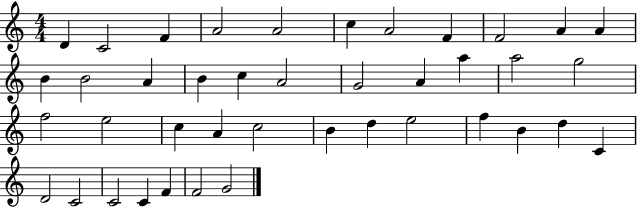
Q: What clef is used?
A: treble